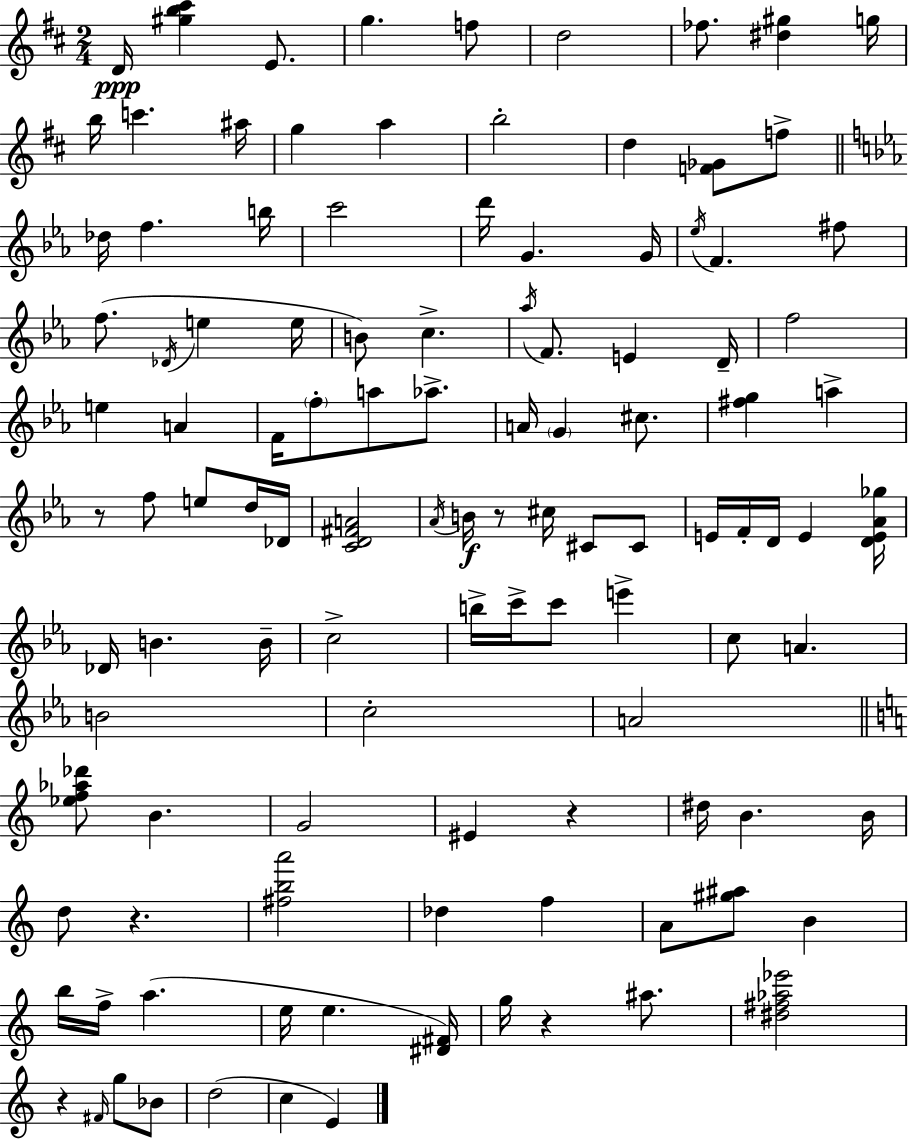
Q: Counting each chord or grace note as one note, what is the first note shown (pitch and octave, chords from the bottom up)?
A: D4